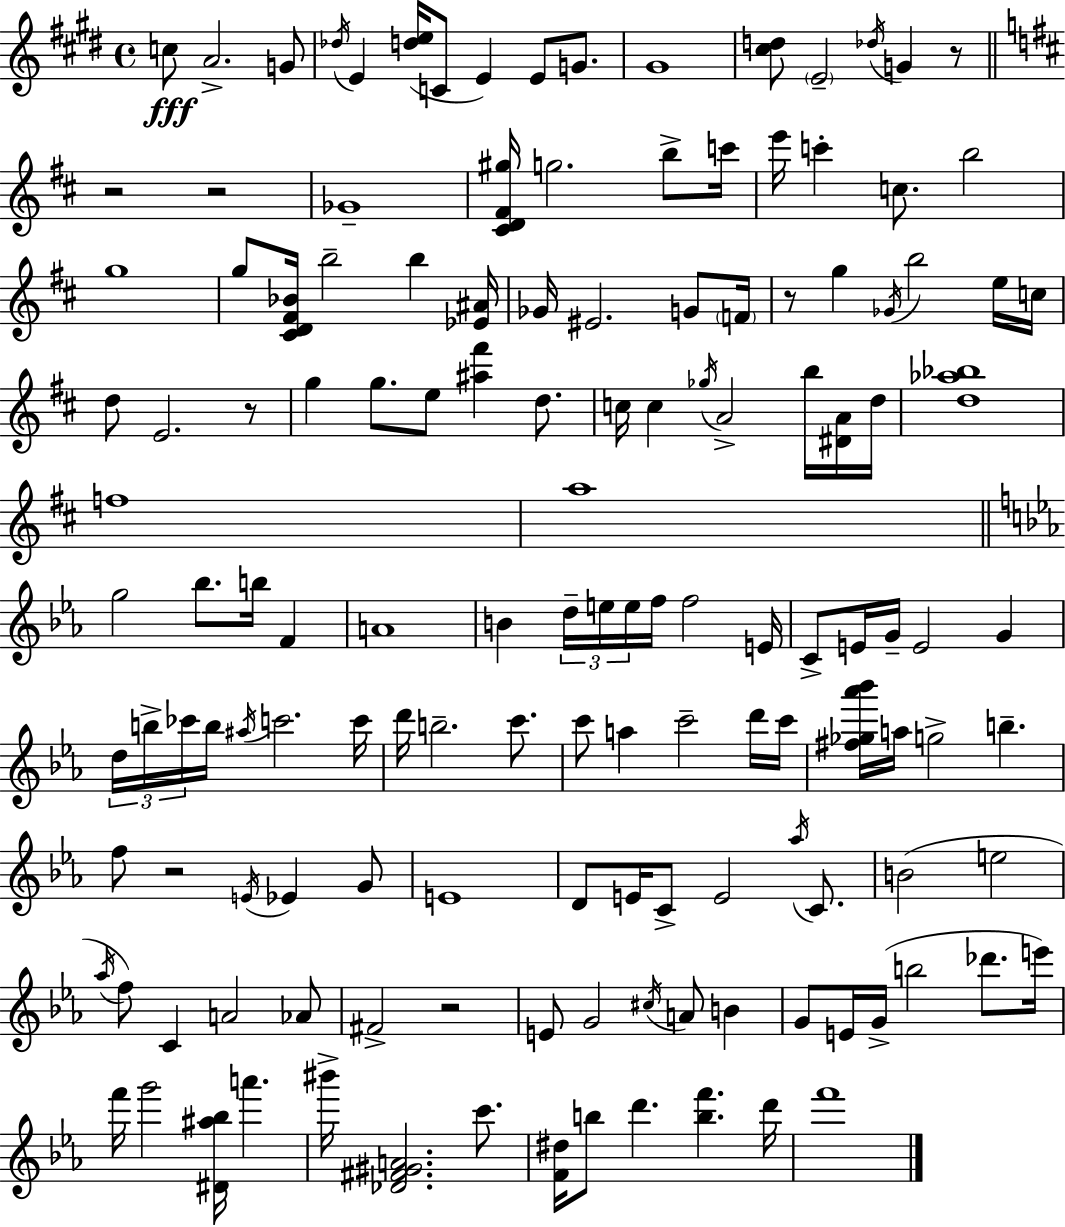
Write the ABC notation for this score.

X:1
T:
M:C
L:1/8
K:E
!fff!=c !accent!A6 =G | {/_d/2} E2 ([=de]/2 =C E2) E =G3/2 | G8 | [c=d] !tenuto!E4 {/_d/2} =G2 z ||
K:D
z4 z4 | !tenuto!_G8 | [CDF^g]/2 =g6 !accent!b =c'/2 | e'/2 .=c'2 =c3/2 b4 |
g8 | g [CDF_B]/2 !tenuto!=b4 =b2 [_E^A]/2 | _G/2 ^E6 =G =F/2 | z g2 {/_G/2} b4 e/2 =c/2 |
d E6 z | g2 g3/2 e [^af']2 d3/2 | =c/2 =c2 {/_g/2} !accent!A4 b/2 [^DA]/2 =d/2 | [d_a_b]8 |
=f8 | a8 ||
K:Cm
g4 b3/2 =b/2 F2 | =A8 | =B2 (3!tenuto!d/2 =e/2 =e/2 f/2 f4 =E/2 | !accent!C =E/2 !tenuto!G/2 =E4 G2 |
(3d/2 !accent!=b/2 _c'/2 =b/2 {/^a/2} =c'6 =c'/2 | d'/2 !tenuto!=b6 c'3/2 | c' =a2 !tenuto!c'4 d'/2 c'/2 | [^f_ga'b']/2 =a/2 !accent!=g4 !tenuto!=b3 |
f z4 {/=E/2} _E2 G | =E8 | D =E/2 !accent!C =E4 {/a/2} C3/2 | (=B4 =e4 |
{/a/2} f) C2 =A4 _A | !accent!^F4 z4 | =E G4 {/^c/2} =A =B2 | G =E/2 (!accent!G/2 =b4 _d'3/2 =e'/2) |
f'/2 g'4 [^D^ab]/2 =a'3 | !accent!^b'/2 [_D^F^G=A]6 c'3/2 | [F^d]/2 =b =d'3 [=bf']3 =d'/2 | f'8 |]